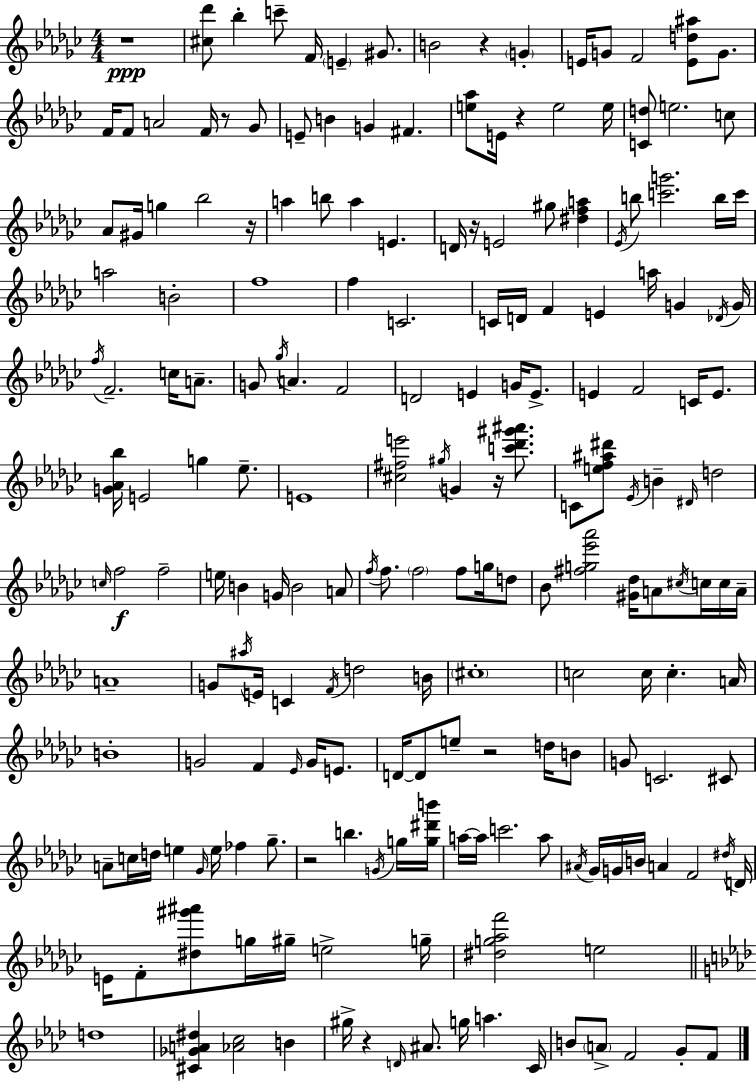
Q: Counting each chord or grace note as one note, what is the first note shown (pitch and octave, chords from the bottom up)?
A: [C#5,Db6]